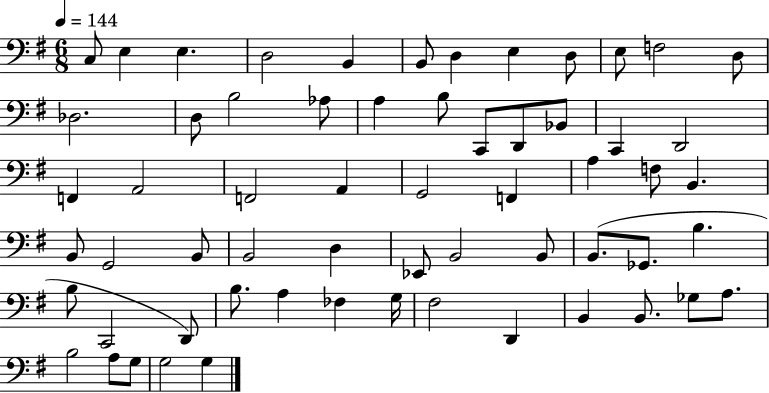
C3/e E3/q E3/q. D3/h B2/q B2/e D3/q E3/q D3/e E3/e F3/h D3/e Db3/h. D3/e B3/h Ab3/e A3/q B3/e C2/e D2/e Bb2/e C2/q D2/h F2/q A2/h F2/h A2/q G2/h F2/q A3/q F3/e B2/q. B2/e G2/h B2/e B2/h D3/q Eb2/e B2/h B2/e B2/e. Gb2/e. B3/q. B3/e C2/h D2/e B3/e. A3/q Fb3/q G3/s F#3/h D2/q B2/q B2/e. Gb3/e A3/e. B3/h A3/e G3/e G3/h G3/q